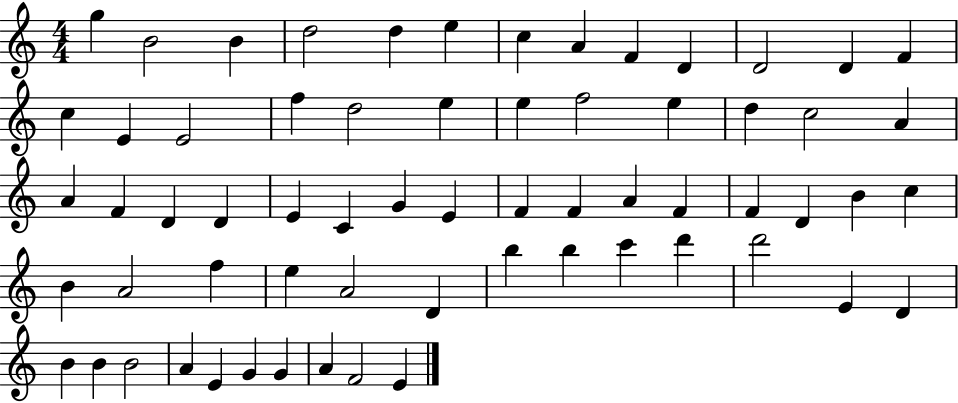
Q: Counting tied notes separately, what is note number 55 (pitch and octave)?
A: B4